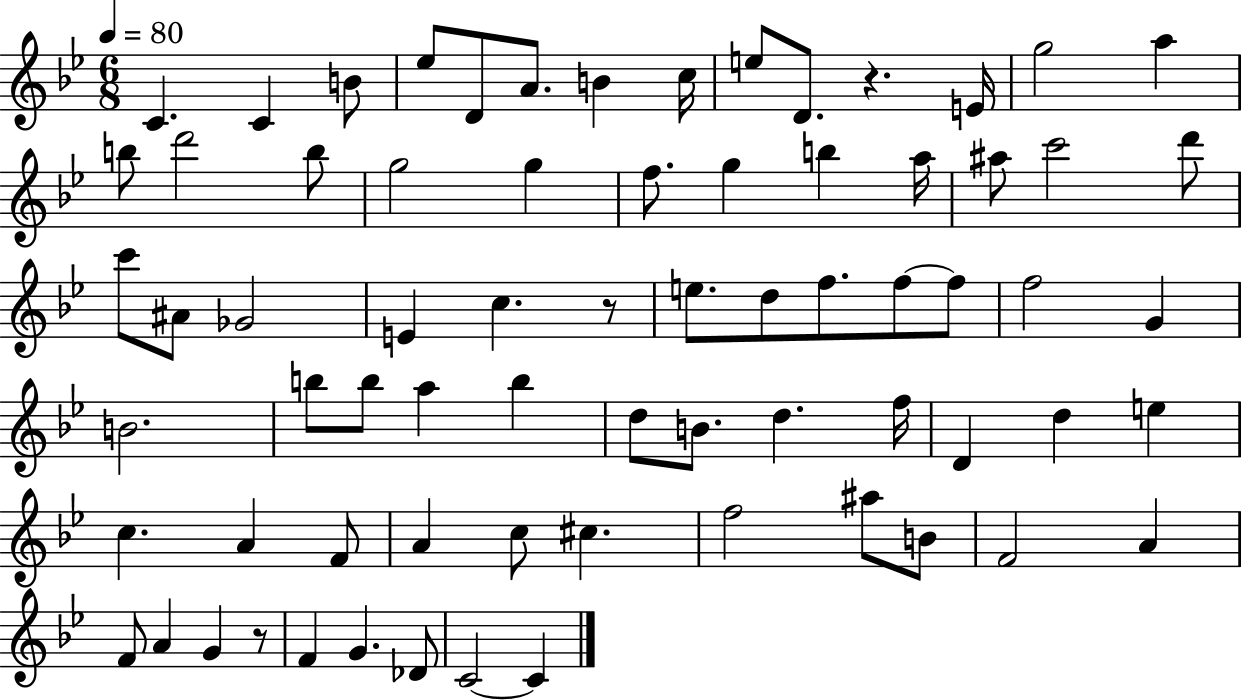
C4/q. C4/q B4/e Eb5/e D4/e A4/e. B4/q C5/s E5/e D4/e. R/q. E4/s G5/h A5/q B5/e D6/h B5/e G5/h G5/q F5/e. G5/q B5/q A5/s A#5/e C6/h D6/e C6/e A#4/e Gb4/h E4/q C5/q. R/e E5/e. D5/e F5/e. F5/e F5/e F5/h G4/q B4/h. B5/e B5/e A5/q B5/q D5/e B4/e. D5/q. F5/s D4/q D5/q E5/q C5/q. A4/q F4/e A4/q C5/e C#5/q. F5/h A#5/e B4/e F4/h A4/q F4/e A4/q G4/q R/e F4/q G4/q. Db4/e C4/h C4/q